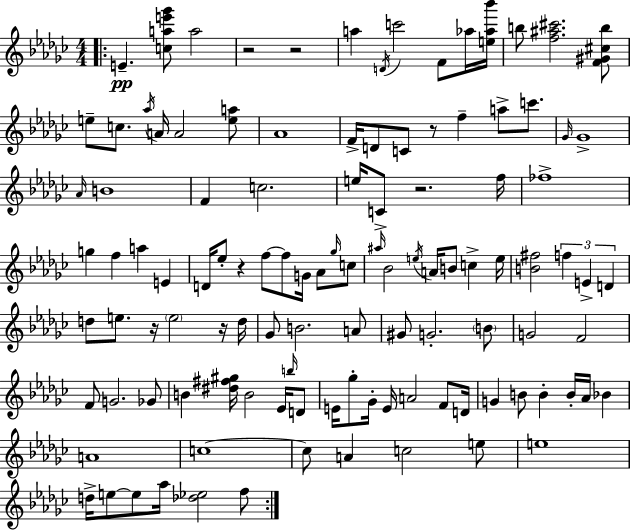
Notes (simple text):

E4/q. [C5,A5,E6,Gb6]/e A5/h R/h R/h A5/q {D4/s} C6/h F4/e Ab5/s [E5,Ab5,Bb6]/s B5/e [F5,A#5,C#6]/h. [F4,G#4,C#5,B5]/e E5/e C5/e. {Ab5/s} A4/s A4/h [E5,A5]/e Ab4/w F4/s D4/e C4/e R/e F5/q A5/e C6/e. {Gb4/s} Gb4/w {Ab4/s} B4/w F4/q C5/h. E5/s C4/e R/h. F5/s Fb5/w G5/q F5/q A5/q E4/q D4/s Eb5/e R/q F5/e F5/e G4/s Ab4/e {Gb5/s} C5/e {A#5/s} Bb4/h {E5/s} A4/s B4/e C5/q E5/s [B4,F#5]/h 3(F5/q E4/q D4/q) D5/e E5/e. R/s E5/h R/s D5/s Gb4/e B4/h. A4/e G#4/e G4/h. B4/e G4/h F4/h F4/e G4/h. Gb4/e B4/q [D#5,F#5,G#5]/s B4/h Eb4/s {B5/s} D4/e E4/s Gb5/e Gb4/s E4/s A4/h F4/e D4/s G4/q B4/e B4/q B4/s Ab4/s Bb4/q A4/w C5/w C5/e A4/q C5/h E5/e E5/w D5/s E5/e E5/e Ab5/s [Db5,Eb5]/h F5/e